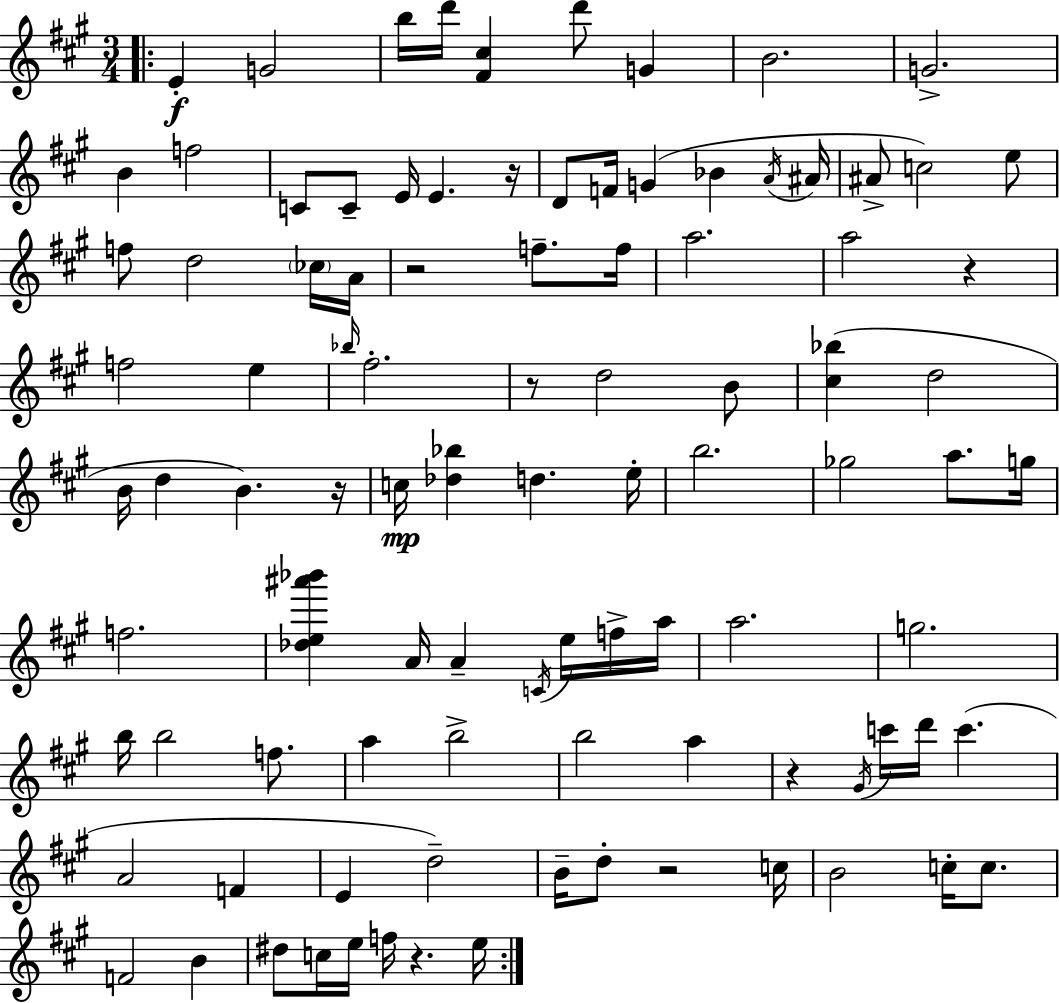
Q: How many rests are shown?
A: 8